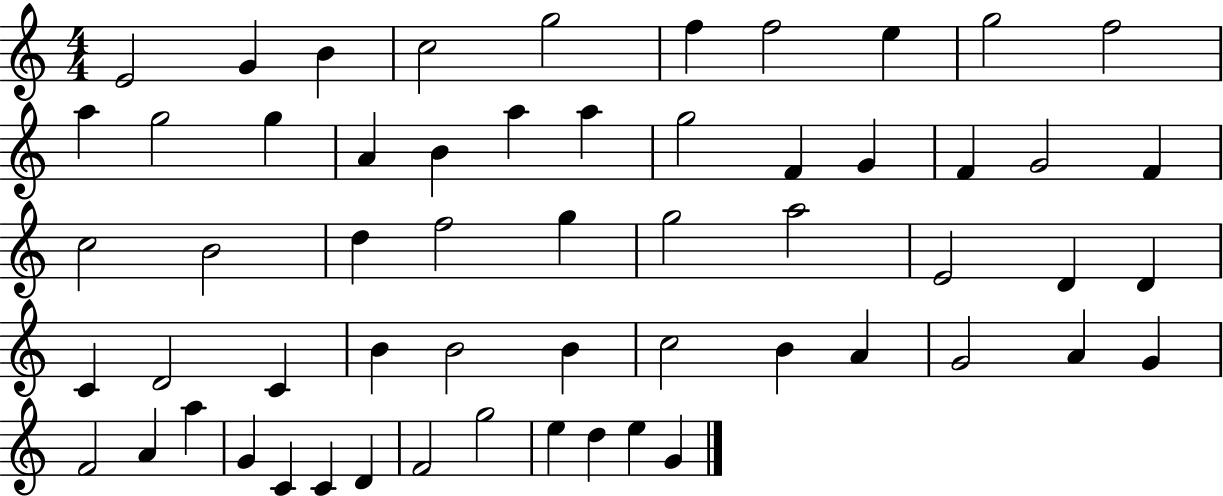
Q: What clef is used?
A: treble